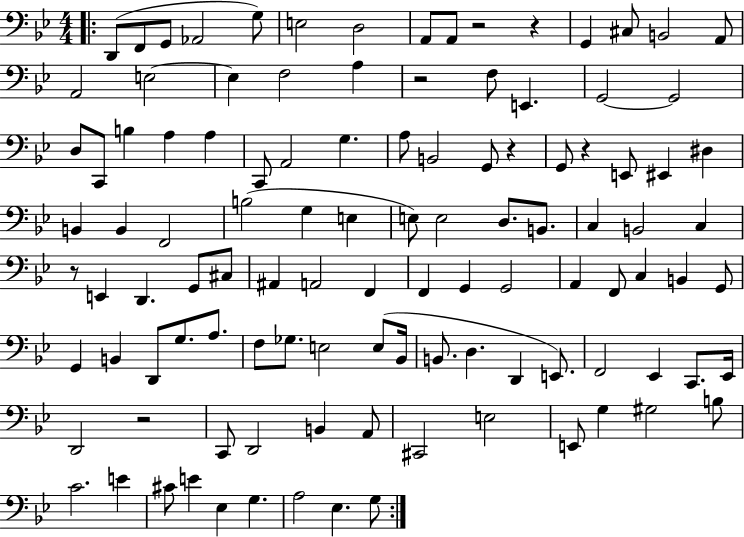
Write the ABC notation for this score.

X:1
T:
M:4/4
L:1/8
K:Bb clef=bass
|: (D,, F,, G,, _A,,4 G,) | =E,4 D,4 | A,, A,, z4 z2 | G,,2 ^C, =B,,4 A,, |
A,,4 =E,4- | =E,2 F,4 A,2 | z4 F, =E,,3 | G,,4- G,,4 |
D, C,, =B,2 A,2 A,2 | C,, A,,4 G,3 | A, =B,,4 G,, z2 | G,, z2 =E,, ^E,,2 ^D,2 |
=B,,2 =B,,2 F,,4 | (=B,4 G,2 =E,2 | =E,) =E,4 D,3/2 =B,,3/2 | C,2 =B,,4 C,2 |
z =E,,2 D,,3 G,, ^C, | ^A,,2 =A,,4 F,,2 | F,,2 G,,2 G,,4 | A,,2 F,, C,2 =B,,2 G,, |
G,,2 =B,,2 D,, G,3/2 A,3/2 | F, _G,3/2 =E,4 (=E, B,,/2 | =B,,3/2 D,3 D,,2 =E,,3/2) | F,,4 E,,2 C,,3/2 E,,/2 |
D,,4 z4 | C,, D,,4 =B,,2 A,, | ^C,,4 =E,4 | =E,, G,2 ^G,4 =B, |
C6 =E2 | ^C =E2 _E,2 G,3 | A,4 E,3 G, :|